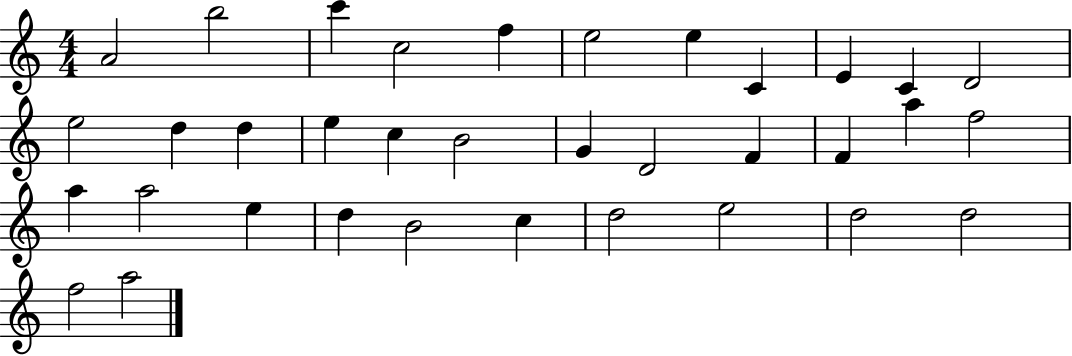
A4/h B5/h C6/q C5/h F5/q E5/h E5/q C4/q E4/q C4/q D4/h E5/h D5/q D5/q E5/q C5/q B4/h G4/q D4/h F4/q F4/q A5/q F5/h A5/q A5/h E5/q D5/q B4/h C5/q D5/h E5/h D5/h D5/h F5/h A5/h